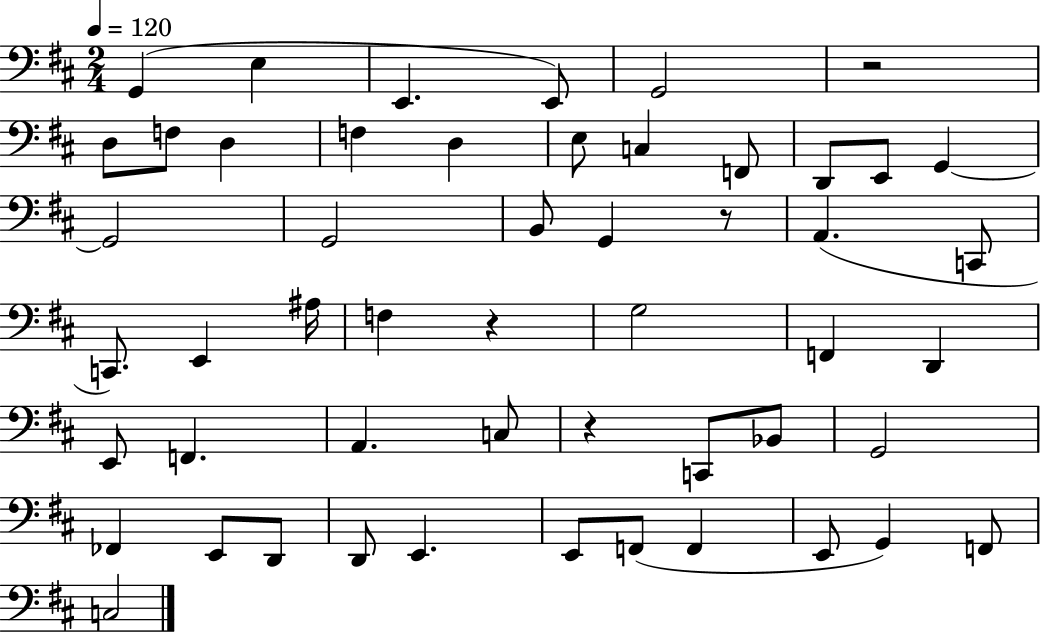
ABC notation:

X:1
T:
M:2/4
L:1/8
Q:1/4=120
K:D clef=bass
(G,,2 E,2 | E,,3 E,,) | G,,4 | z4 |
D, =F, D,2 | =F,2 D,2 | E, =C,2 =F,, | D,, E,, G,,2- |
G,,4 | G,,4 | B,, G,,2 z | (A,,3 =C,, |
=C,,3/2) E,,2 ^A,/2 | =F,2 z2 | G,4 | =F,,2 D,,2 |
E,, =F,,3 | A,,3 =C, | z2 =C,, _B,, | G,,4 |
_F,,2 E,, D,, | D,, E,,3 | E,, (=F,, =F,,2 | E,, G,,2) =F,, |
=C,4 |]